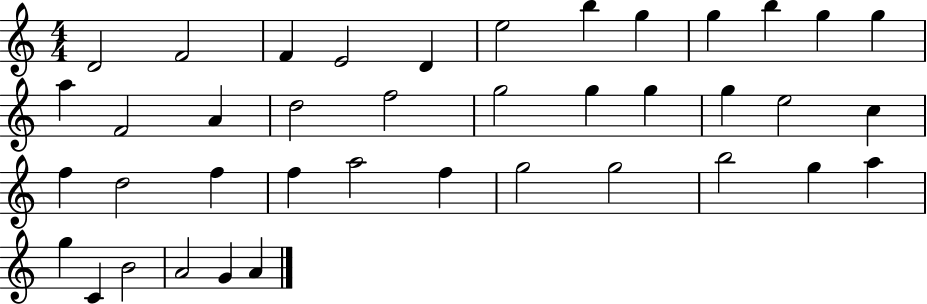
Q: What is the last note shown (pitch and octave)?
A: A4